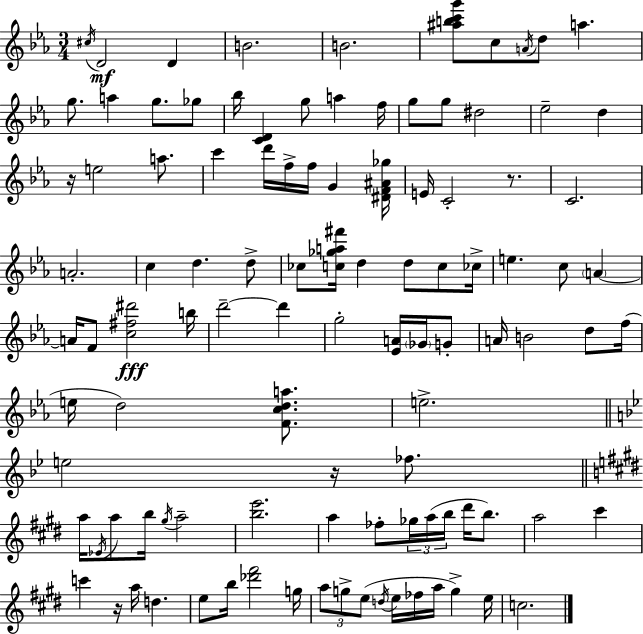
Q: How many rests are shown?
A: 4